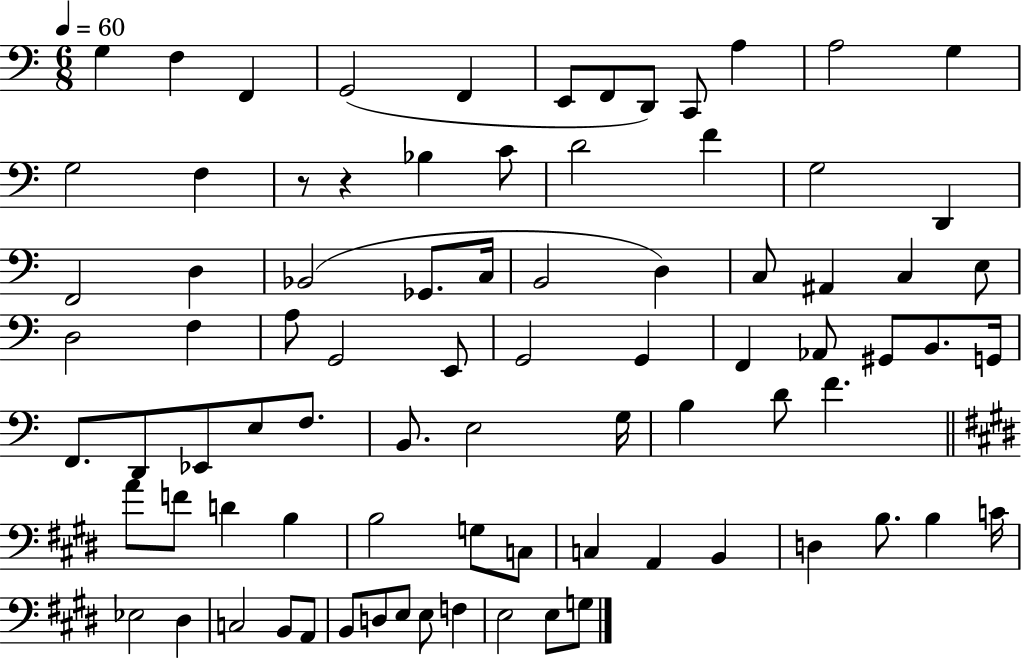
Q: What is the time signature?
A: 6/8